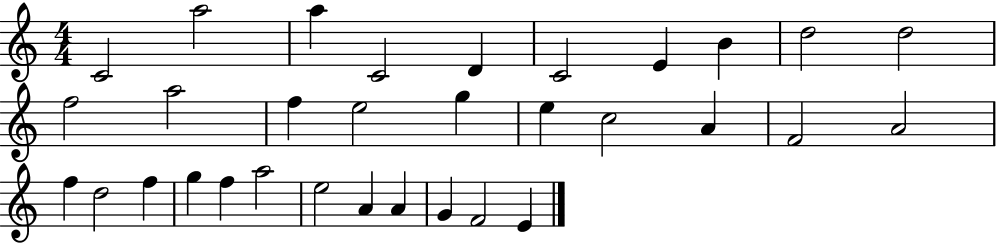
C4/h A5/h A5/q C4/h D4/q C4/h E4/q B4/q D5/h D5/h F5/h A5/h F5/q E5/h G5/q E5/q C5/h A4/q F4/h A4/h F5/q D5/h F5/q G5/q F5/q A5/h E5/h A4/q A4/q G4/q F4/h E4/q